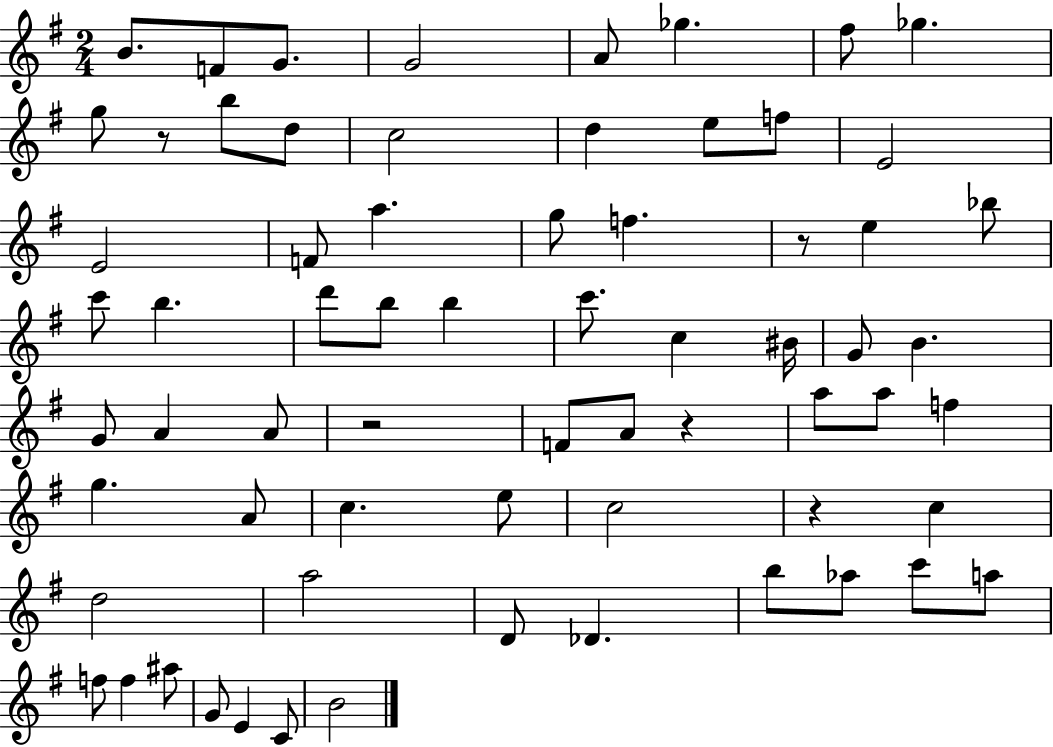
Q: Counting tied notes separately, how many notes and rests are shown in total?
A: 67